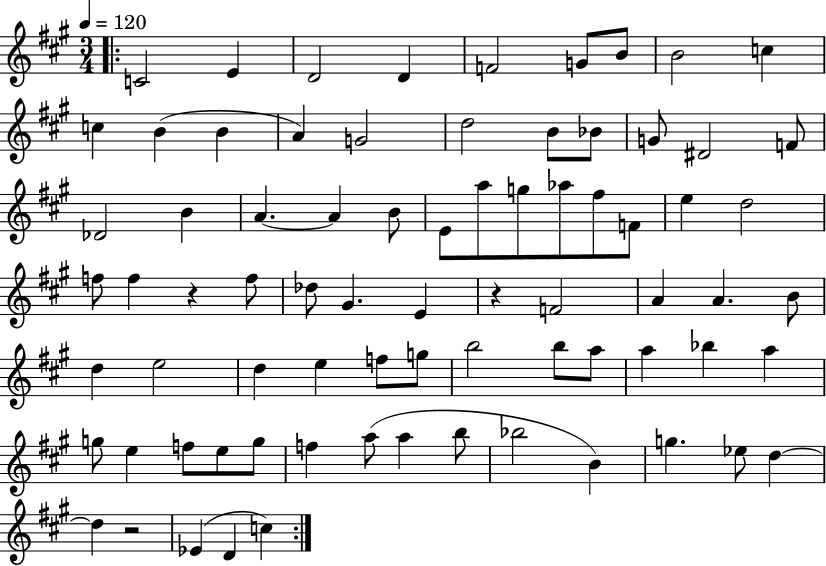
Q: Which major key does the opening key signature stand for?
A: A major